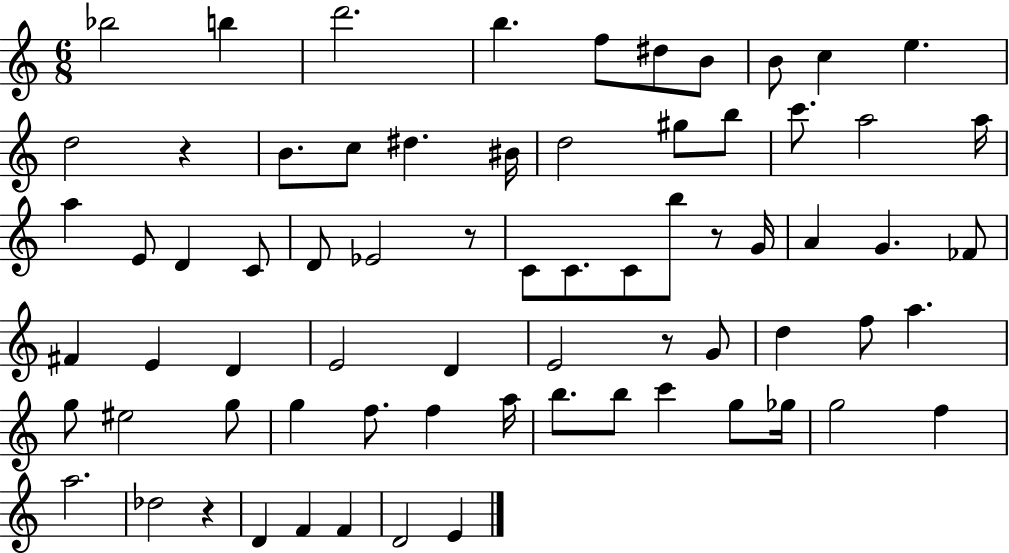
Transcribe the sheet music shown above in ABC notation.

X:1
T:
M:6/8
L:1/8
K:C
_b4 =b2 | d'6 | b3 f ^d B | B c2 e3 |
d4 z2 | B3/2 c ^d3 ^B/2 | d4 ^g b | c'3/2 a4 a/2 |
a2 E D2 C | D _E4 z | C C3/2 C b z G/2 | A2 G3 _F |
^F2 E2 D2 | E4 D2 | E4 z G | d2 f a3 |
g ^e4 g | g2 f3/2 f2 a/2 | b3/2 b c'2 g _g/2 | g4 f2 |
a6 | _d4 z2 | D2 F2 F2 | D4 E2 |]